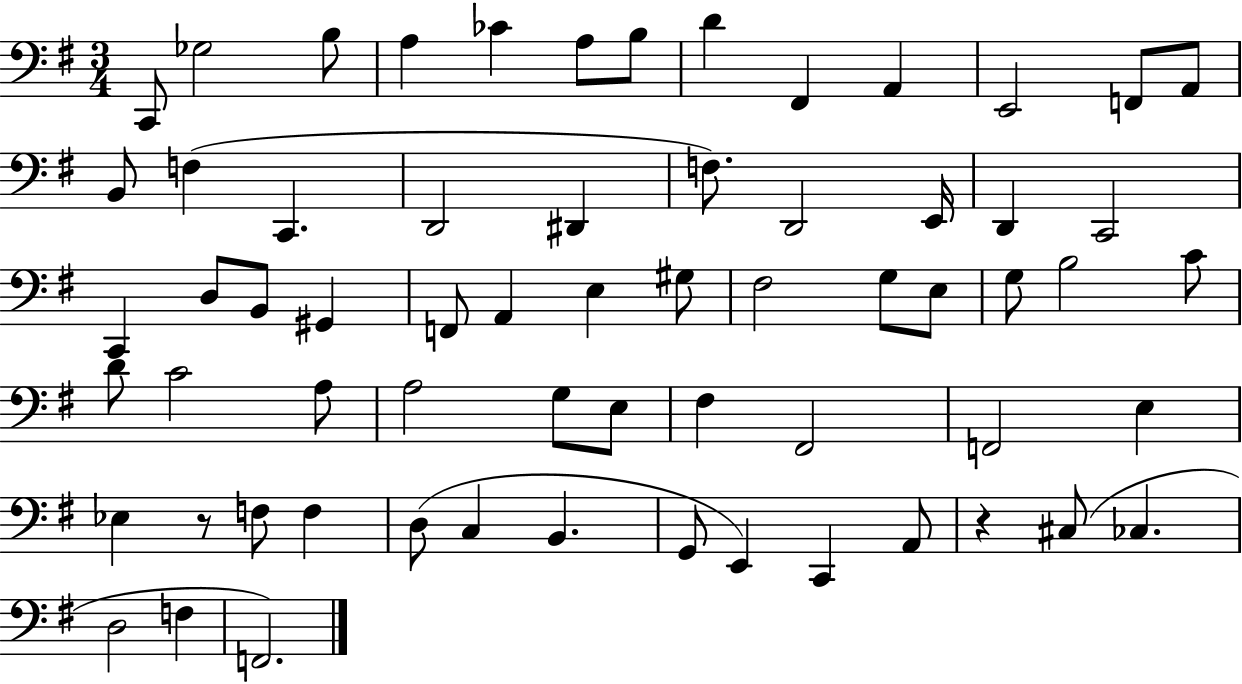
C2/e Gb3/h B3/e A3/q Cb4/q A3/e B3/e D4/q F#2/q A2/q E2/h F2/e A2/e B2/e F3/q C2/q. D2/h D#2/q F3/e. D2/h E2/s D2/q C2/h C2/q D3/e B2/e G#2/q F2/e A2/q E3/q G#3/e F#3/h G3/e E3/e G3/e B3/h C4/e D4/e C4/h A3/e A3/h G3/e E3/e F#3/q F#2/h F2/h E3/q Eb3/q R/e F3/e F3/q D3/e C3/q B2/q. G2/e E2/q C2/q A2/e R/q C#3/e Cb3/q. D3/h F3/q F2/h.